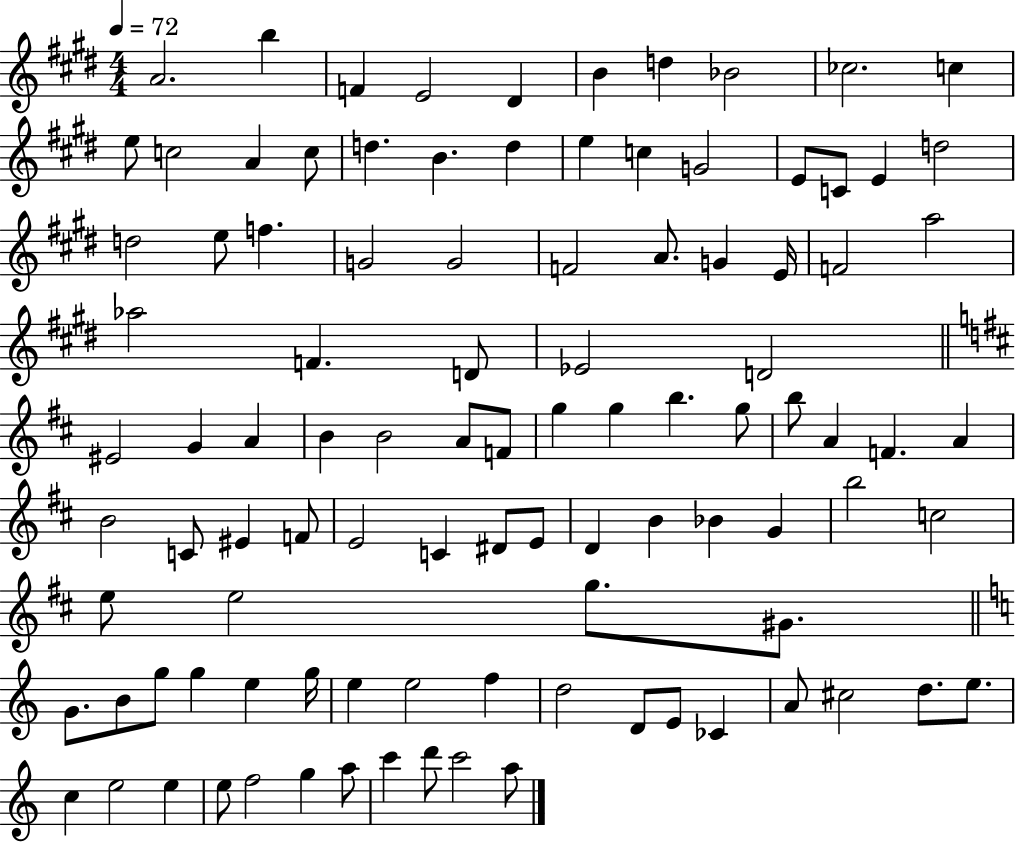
A4/h. B5/q F4/q E4/h D#4/q B4/q D5/q Bb4/h Cb5/h. C5/q E5/e C5/h A4/q C5/e D5/q. B4/q. D5/q E5/q C5/q G4/h E4/e C4/e E4/q D5/h D5/h E5/e F5/q. G4/h G4/h F4/h A4/e. G4/q E4/s F4/h A5/h Ab5/h F4/q. D4/e Eb4/h D4/h E#4/h G4/q A4/q B4/q B4/h A4/e F4/e G5/q G5/q B5/q. G5/e B5/e A4/q F4/q. A4/q B4/h C4/e E#4/q F4/e E4/h C4/q D#4/e E4/e D4/q B4/q Bb4/q G4/q B5/h C5/h E5/e E5/h G5/e. G#4/e. G4/e. B4/e G5/e G5/q E5/q G5/s E5/q E5/h F5/q D5/h D4/e E4/e Cb4/q A4/e C#5/h D5/e. E5/e. C5/q E5/h E5/q E5/e F5/h G5/q A5/e C6/q D6/e C6/h A5/e